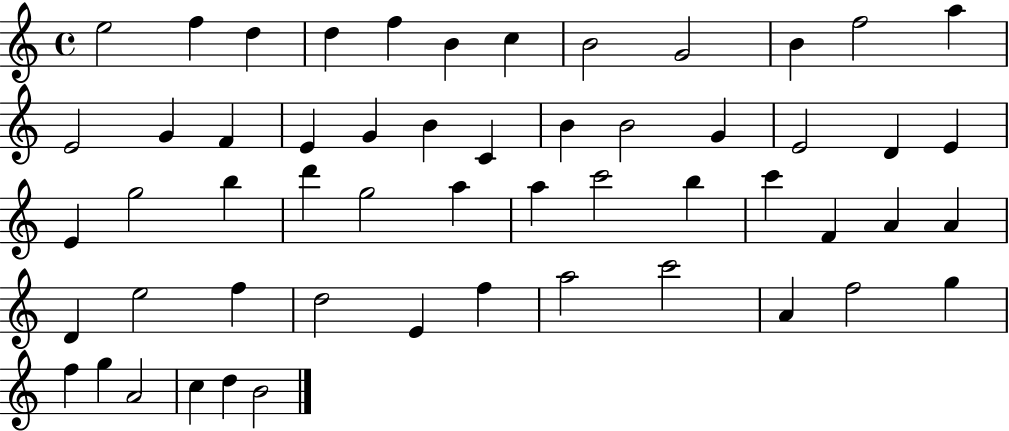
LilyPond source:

{
  \clef treble
  \time 4/4
  \defaultTimeSignature
  \key c \major
  e''2 f''4 d''4 | d''4 f''4 b'4 c''4 | b'2 g'2 | b'4 f''2 a''4 | \break e'2 g'4 f'4 | e'4 g'4 b'4 c'4 | b'4 b'2 g'4 | e'2 d'4 e'4 | \break e'4 g''2 b''4 | d'''4 g''2 a''4 | a''4 c'''2 b''4 | c'''4 f'4 a'4 a'4 | \break d'4 e''2 f''4 | d''2 e'4 f''4 | a''2 c'''2 | a'4 f''2 g''4 | \break f''4 g''4 a'2 | c''4 d''4 b'2 | \bar "|."
}